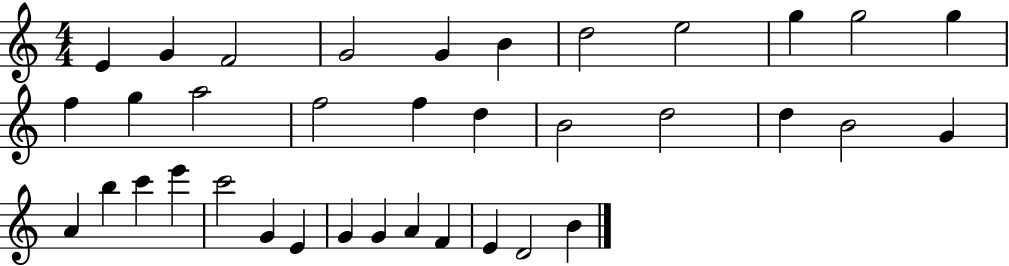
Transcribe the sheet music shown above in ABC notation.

X:1
T:
M:4/4
L:1/8
K:C
E2 G2 F4 | G4 G2 B2 | d4 e4 | g2 g4 g2 |
f2 g2 a4 | f4 f2 d2 | B4 d4 | d2 B4 G2 |
A2 b2 c'2 e'2 | c'4 G2 E2 | G2 G2 A2 F2 | E2 D4 B2 |]